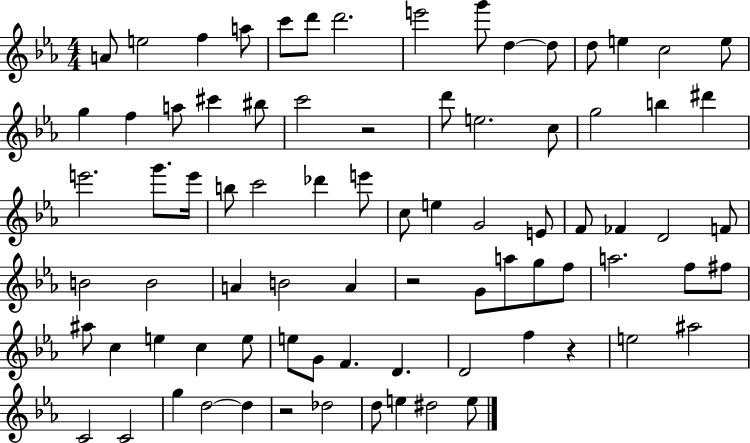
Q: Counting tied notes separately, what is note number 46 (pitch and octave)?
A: B4